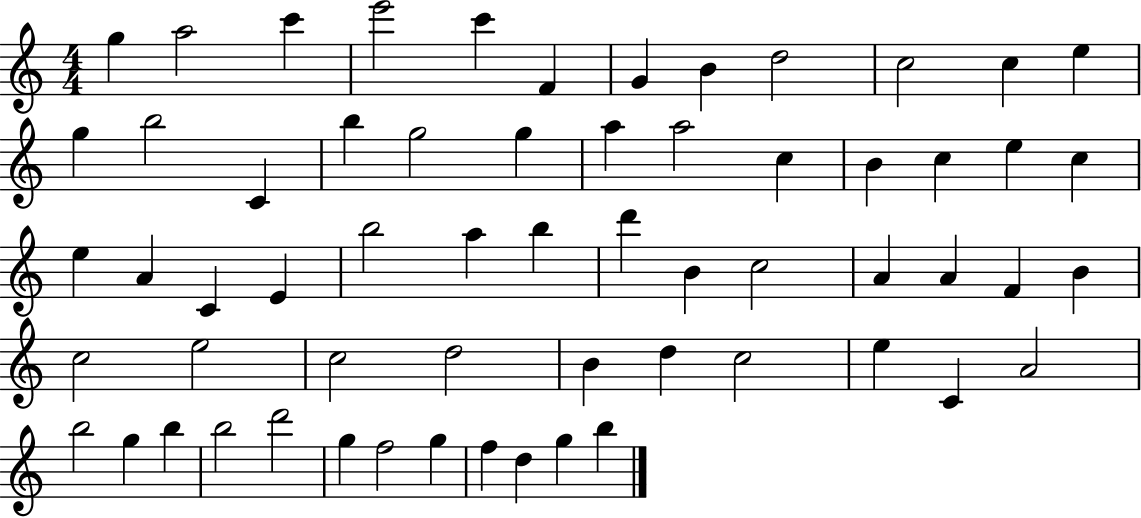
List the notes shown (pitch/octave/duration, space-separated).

G5/q A5/h C6/q E6/h C6/q F4/q G4/q B4/q D5/h C5/h C5/q E5/q G5/q B5/h C4/q B5/q G5/h G5/q A5/q A5/h C5/q B4/q C5/q E5/q C5/q E5/q A4/q C4/q E4/q B5/h A5/q B5/q D6/q B4/q C5/h A4/q A4/q F4/q B4/q C5/h E5/h C5/h D5/h B4/q D5/q C5/h E5/q C4/q A4/h B5/h G5/q B5/q B5/h D6/h G5/q F5/h G5/q F5/q D5/q G5/q B5/q